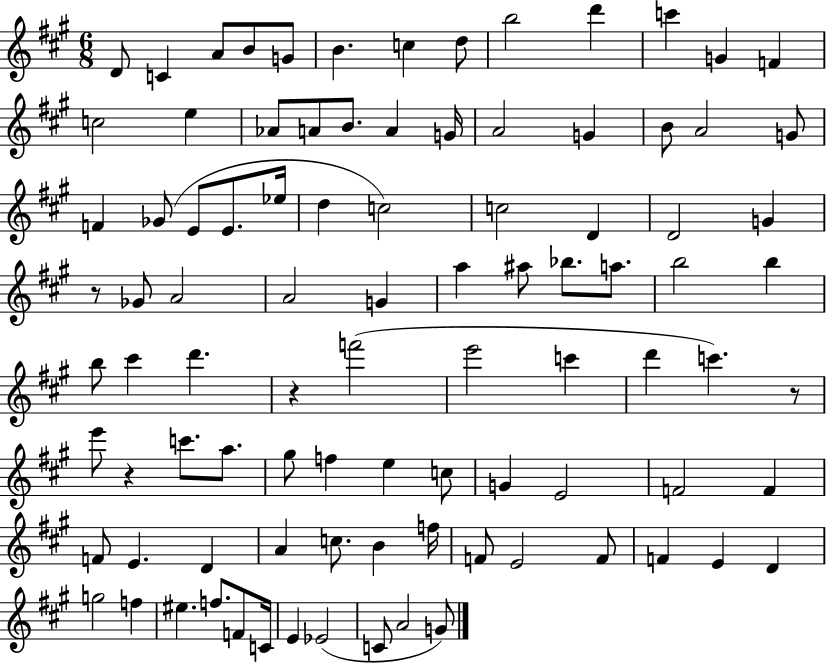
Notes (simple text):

D4/e C4/q A4/e B4/e G4/e B4/q. C5/q D5/e B5/h D6/q C6/q G4/q F4/q C5/h E5/q Ab4/e A4/e B4/e. A4/q G4/s A4/h G4/q B4/e A4/h G4/e F4/q Gb4/e E4/e E4/e. Eb5/s D5/q C5/h C5/h D4/q D4/h G4/q R/e Gb4/e A4/h A4/h G4/q A5/q A#5/e Bb5/e. A5/e. B5/h B5/q B5/e C#6/q D6/q. R/q F6/h E6/h C6/q D6/q C6/q. R/e E6/e R/q C6/e. A5/e. G#5/e F5/q E5/q C5/e G4/q E4/h F4/h F4/q F4/e E4/q. D4/q A4/q C5/e. B4/q F5/s F4/e E4/h F4/e F4/q E4/q D4/q G5/h F5/q E#5/q. F5/e. F4/e C4/s E4/q Eb4/h C4/e A4/h G4/e